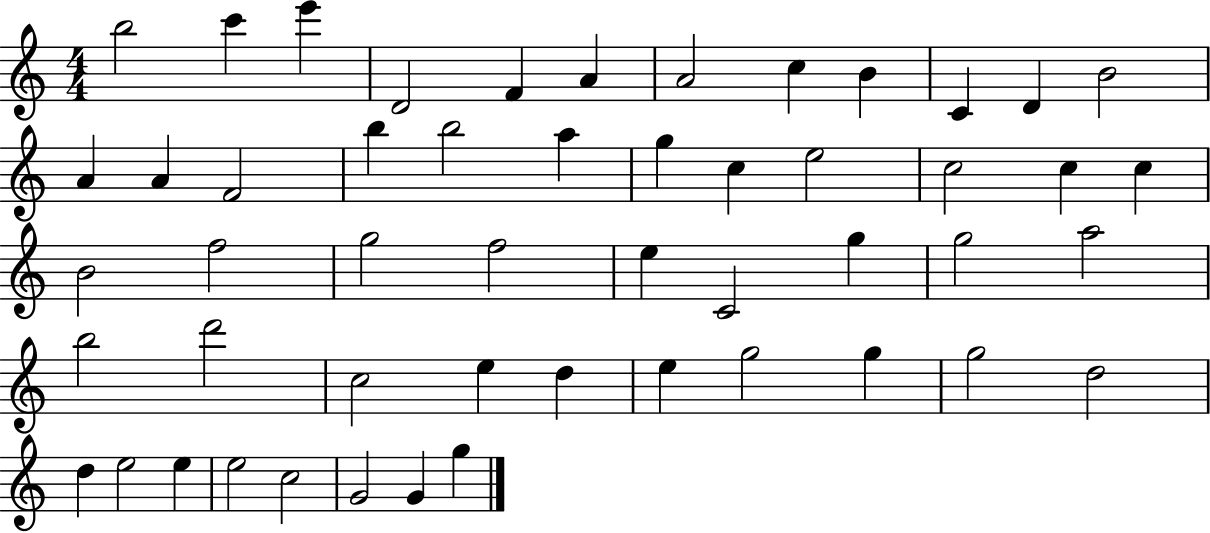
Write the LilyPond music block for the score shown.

{
  \clef treble
  \numericTimeSignature
  \time 4/4
  \key c \major
  b''2 c'''4 e'''4 | d'2 f'4 a'4 | a'2 c''4 b'4 | c'4 d'4 b'2 | \break a'4 a'4 f'2 | b''4 b''2 a''4 | g''4 c''4 e''2 | c''2 c''4 c''4 | \break b'2 f''2 | g''2 f''2 | e''4 c'2 g''4 | g''2 a''2 | \break b''2 d'''2 | c''2 e''4 d''4 | e''4 g''2 g''4 | g''2 d''2 | \break d''4 e''2 e''4 | e''2 c''2 | g'2 g'4 g''4 | \bar "|."
}